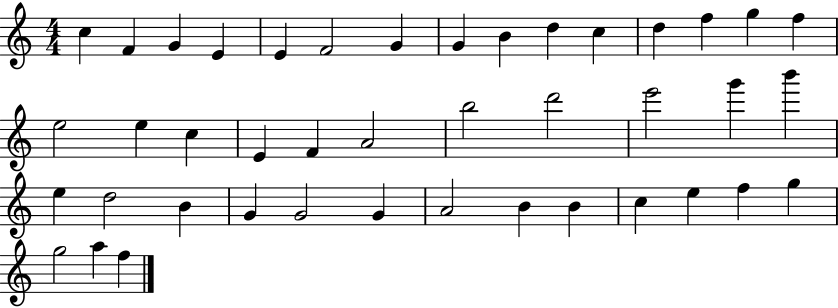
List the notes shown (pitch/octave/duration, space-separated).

C5/q F4/q G4/q E4/q E4/q F4/h G4/q G4/q B4/q D5/q C5/q D5/q F5/q G5/q F5/q E5/h E5/q C5/q E4/q F4/q A4/h B5/h D6/h E6/h G6/q B6/q E5/q D5/h B4/q G4/q G4/h G4/q A4/h B4/q B4/q C5/q E5/q F5/q G5/q G5/h A5/q F5/q